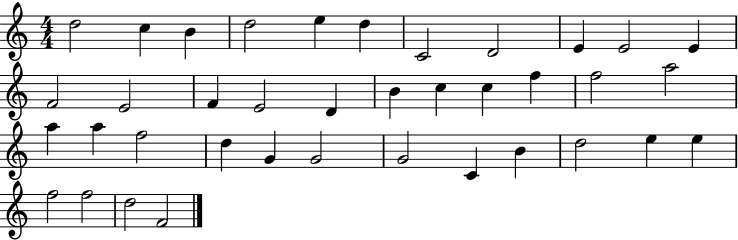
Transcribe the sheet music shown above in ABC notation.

X:1
T:
M:4/4
L:1/8
K:C
d4 c2 B2 | d4 e2 d2 | C4 D4 | E2 E4 E2 |
F4 E4 | F2 E4 D2 | B2 c2 c2 f2 | f4 a4 |
a2 a2 f4 | d2 G2 G4 | G4 C2 B2 | d4 e2 e2 |
f4 f4 | d4 F4 |]